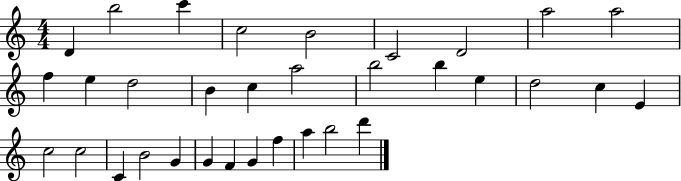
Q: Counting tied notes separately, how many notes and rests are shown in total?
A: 33